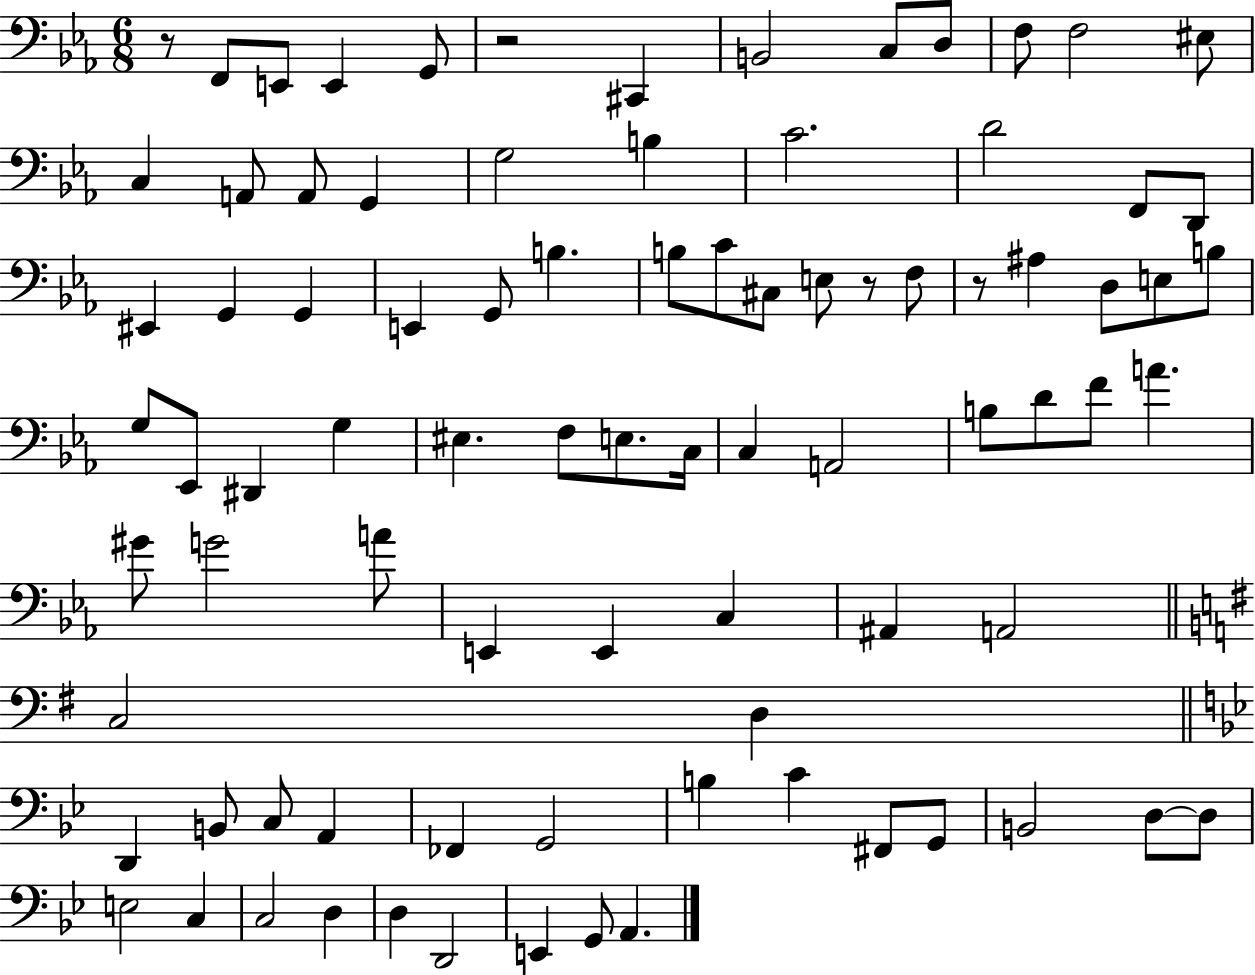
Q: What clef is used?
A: bass